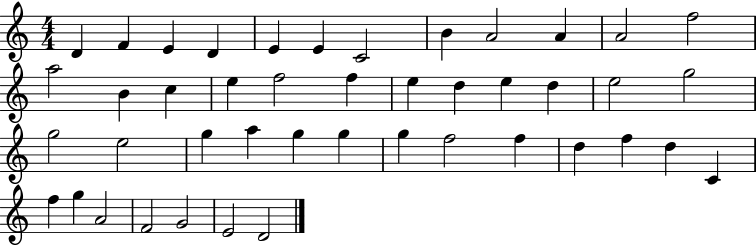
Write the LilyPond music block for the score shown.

{
  \clef treble
  \numericTimeSignature
  \time 4/4
  \key c \major
  d'4 f'4 e'4 d'4 | e'4 e'4 c'2 | b'4 a'2 a'4 | a'2 f''2 | \break a''2 b'4 c''4 | e''4 f''2 f''4 | e''4 d''4 e''4 d''4 | e''2 g''2 | \break g''2 e''2 | g''4 a''4 g''4 g''4 | g''4 f''2 f''4 | d''4 f''4 d''4 c'4 | \break f''4 g''4 a'2 | f'2 g'2 | e'2 d'2 | \bar "|."
}